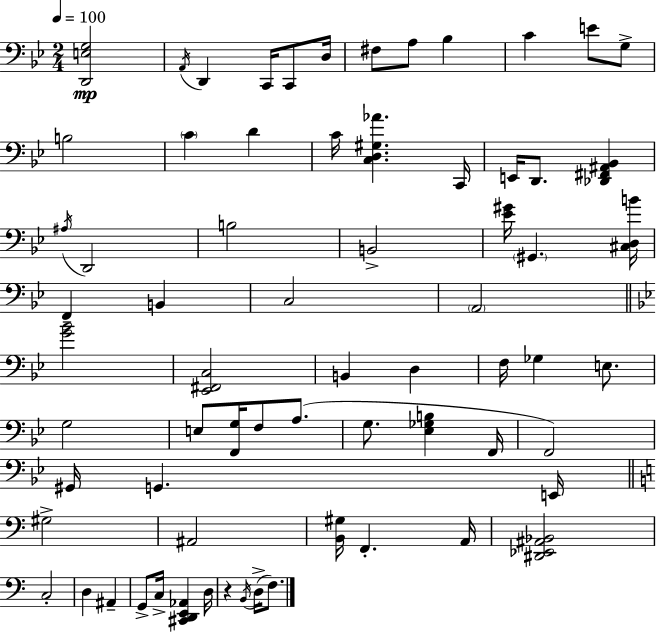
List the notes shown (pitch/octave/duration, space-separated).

[D2,E3,G3]/h {A2/s} D2/q C2/s C2/e D3/s F#3/e A3/e Bb3/q C4/q E4/e G3/e B3/h C4/q D4/q C4/s [C3,D3,G#3,Ab4]/q. C2/s E2/s D2/e. [Db2,F#2,A#2,Bb2]/q {A#3/s} D2/h B3/h B2/h [Eb4,G#4]/s G#2/q. [C#3,D3,B4]/s F2/q B2/q C3/h A2/h [G4,Bb4]/h [Eb2,F#2,C3]/h B2/q D3/q F3/s Gb3/q E3/e. G3/h E3/e [F2,G3]/s F3/e A3/e. G3/e. [Eb3,Gb3,B3]/q F2/s F2/h G#2/s G2/q. E2/s G#3/h A#2/h [B2,G#3]/s F2/q. A2/s [D#2,Eb2,A#2,Bb2]/h C3/h D3/q A#2/q G2/e C3/s [C#2,D2,E2,Ab2]/q D3/s R/q {B2/s} D3/s F3/e.